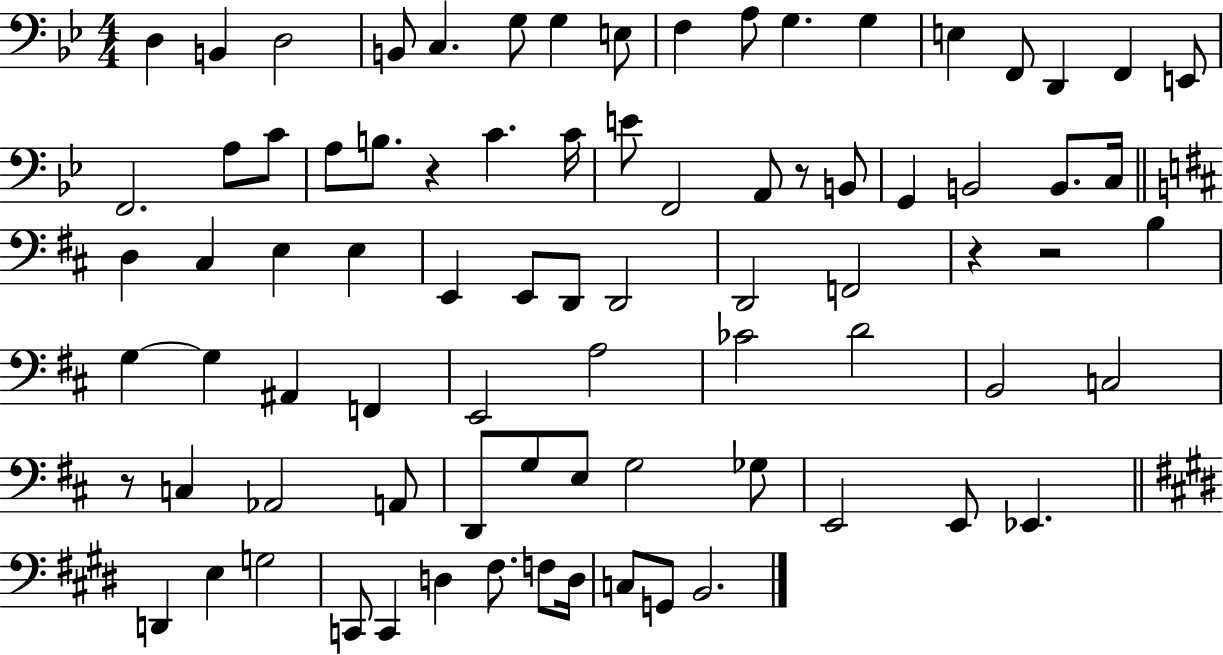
D3/q B2/q D3/h B2/e C3/q. G3/e G3/q E3/e F3/q A3/e G3/q. G3/q E3/q F2/e D2/q F2/q E2/e F2/h. A3/e C4/e A3/e B3/e. R/q C4/q. C4/s E4/e F2/h A2/e R/e B2/e G2/q B2/h B2/e. C3/s D3/q C#3/q E3/q E3/q E2/q E2/e D2/e D2/h D2/h F2/h R/q R/h B3/q G3/q G3/q A#2/q F2/q E2/h A3/h Cb4/h D4/h B2/h C3/h R/e C3/q Ab2/h A2/e D2/e G3/e E3/e G3/h Gb3/e E2/h E2/e Eb2/q. D2/q E3/q G3/h C2/e C2/q D3/q F#3/e. F3/e D3/s C3/e G2/e B2/h.